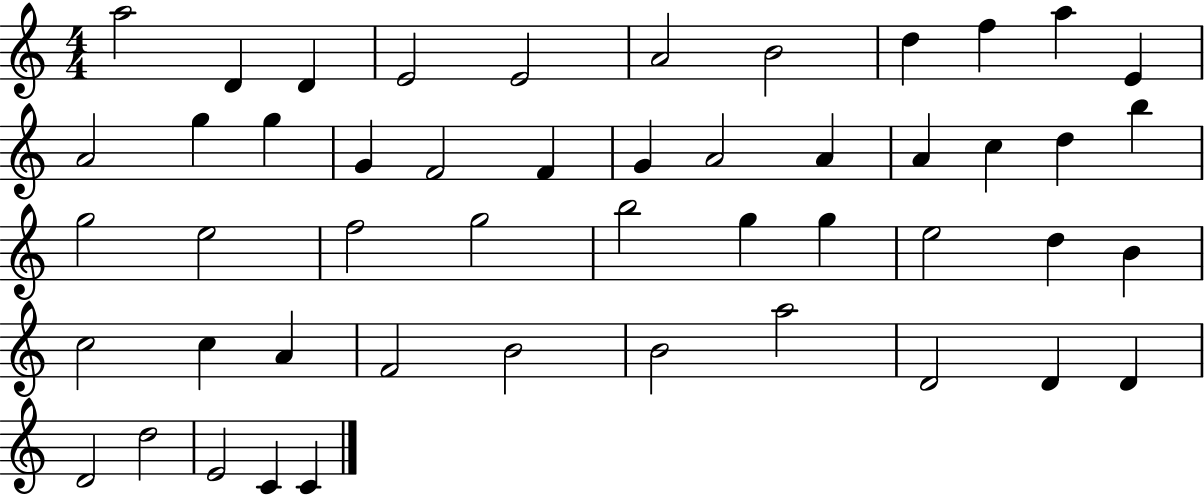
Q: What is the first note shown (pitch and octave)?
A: A5